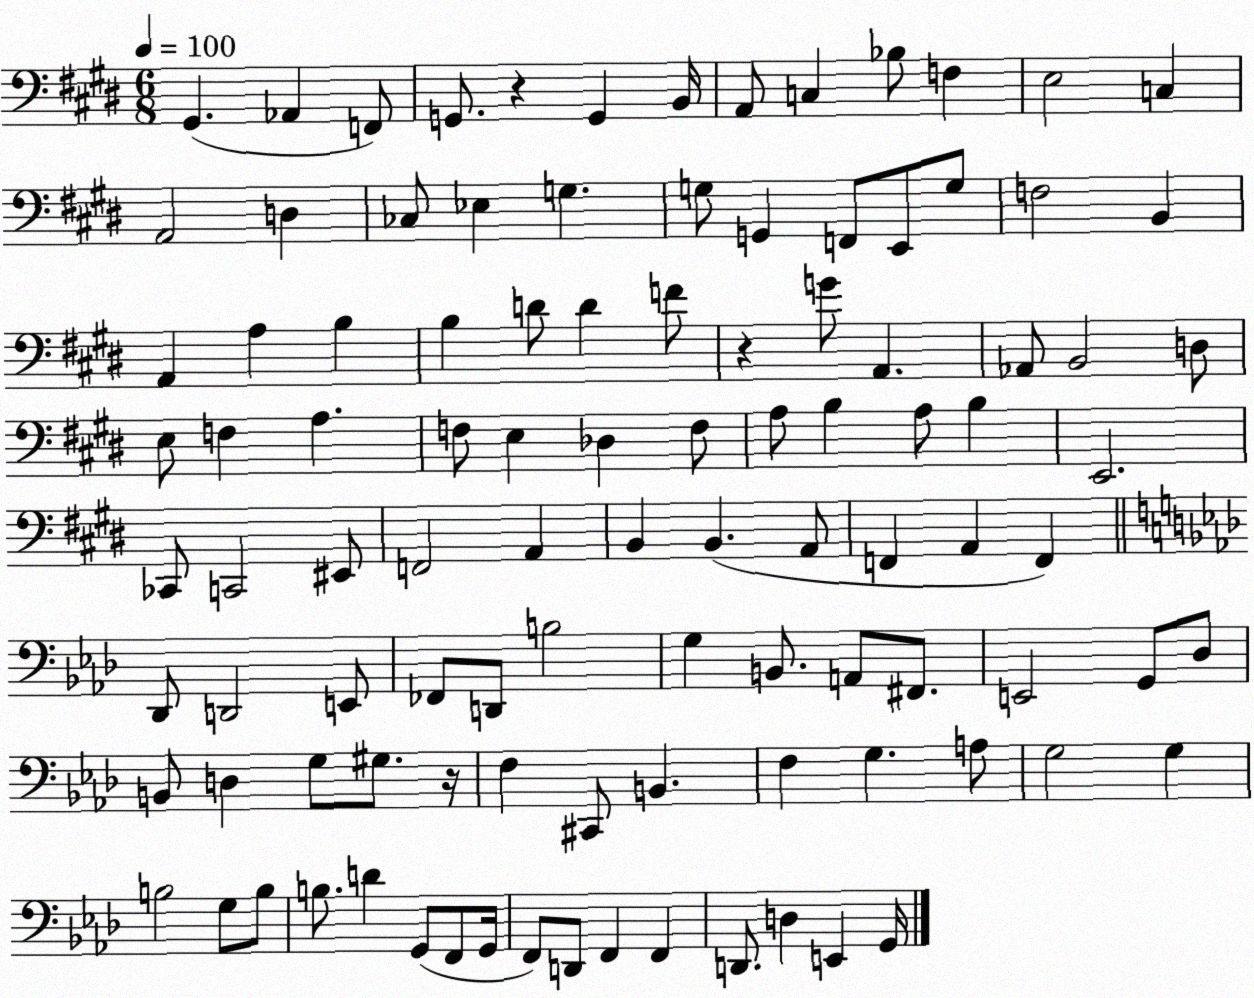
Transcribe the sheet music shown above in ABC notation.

X:1
T:
M:6/8
L:1/8
Q:1/4=100
K:E clef=bass
(G,,3 _A,,2 =F,,) | =G,,3/2 z2 =G,,2 B,,/2 | A,, =C,2 _B, =F,2 | E,4 =C,2 |
A,,4 =D,2 | _C, _E,2 =G,3 | =G, =G,,2 =F,, E,, =G, | =F,4 B,,2 |
A,,2 A,2 B,2 | B,2 =D =D2 =F | z2 =G A,,3 | _A,, B,,4 =D, |
E, =F,2 A,3 | =F, E,2 _D,2 =F, | A, B,2 A, B,2 | E,,6 |
_C,, =C,,4 ^E,, | =F,,4 A,,2 | B,,2 (B,,3 A,, | =F,,2 A,,2 =F,,2) ||
K:Ab clef=bass
D,, =D,,4 =E,, | _F,, =D,, =B,4 | G,2 =B,,3/2 =A,, ^F,,3/2 | =E,,4 G,, D, |
=B,, =D,2 G, ^G,3/2 z/2 | F,2 ^C,, =B,,3 | F,2 G,3 =A, | G,4 G,2 |
=B,4 G, =B, | =B,3/2 =D2 (G,, F,, G,,/2 | F,,) =D,, F,,2 F,,2 | =D,,3/2 =D,2 =E,,2 G,,/2 |]